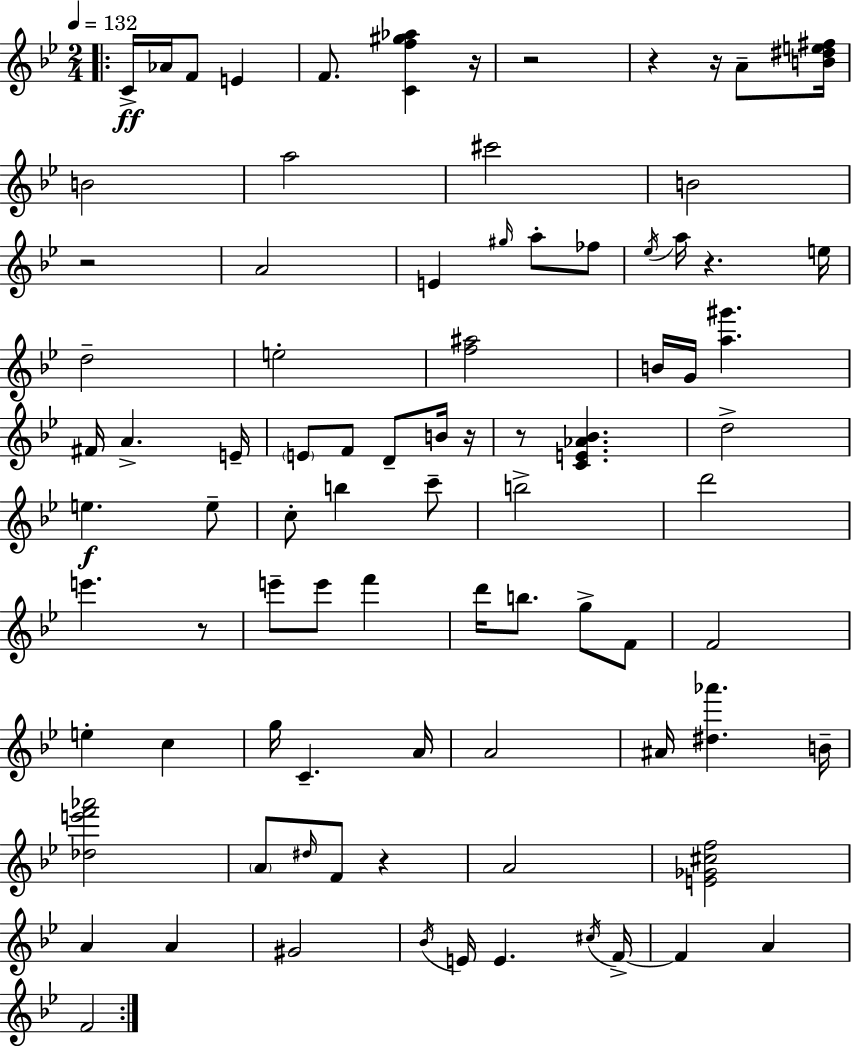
X:1
T:
M:2/4
L:1/8
Q:1/4=132
K:Gm
|: !ff!!accent!C/2 _A/2 F =E2 | F3/2 [Cf^g_a]2 z/2 | z4 | z2 z/2 !tenuto!A [=B^d=e^f]/2 |
=B4 | a4 | ^c'4 | =B4 |
z4 | A4 | =E2 {^g/2} .a _f | {/e/2} a/2 z3 =e/2 |
!tenuto!d4 | .=e4 | [f^a]4 | =B/2 G/2 [a^g']3 |
^F/2 !accent!A3 !tenuto!=E/2 | =E F !tenuto!D =B/2 z/2 | z [C=E_AB]3 | !accent!d4 |
!f!=e3 !tenuto!=e | .c =b2 !tenuto!c' | !accent!=b4 | d'4 |
=e'3 z | !tenuto!=e' =e' f'2 | d'/2 =b3/2 !accent!g F | F4 |
.=e2 c2 | g/2 !tenuto!C3 A/2 | A4 | ^A/2 [^d_a']3 !tenuto!=B/2 |
[_d=e'f'_a']4 | A {^d/2} F z2 | A4 | [=E_G^cf]4 |
A2 A2 | ^G4 | {/B/2} =E/2 =E3 {/^c/2} !accent!F/2- | F2 A2 |
F4 :|